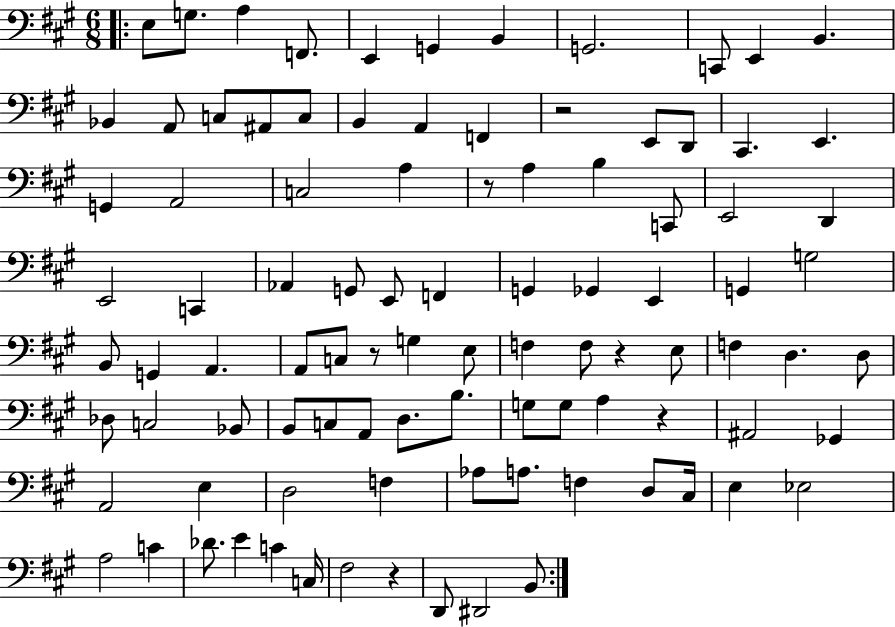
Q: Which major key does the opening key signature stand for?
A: A major